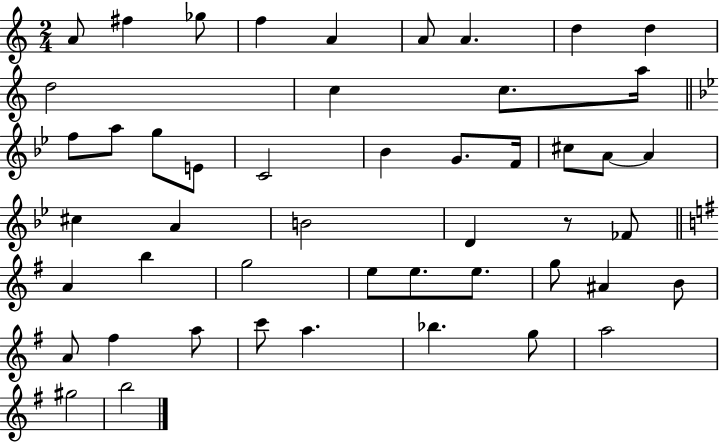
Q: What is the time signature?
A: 2/4